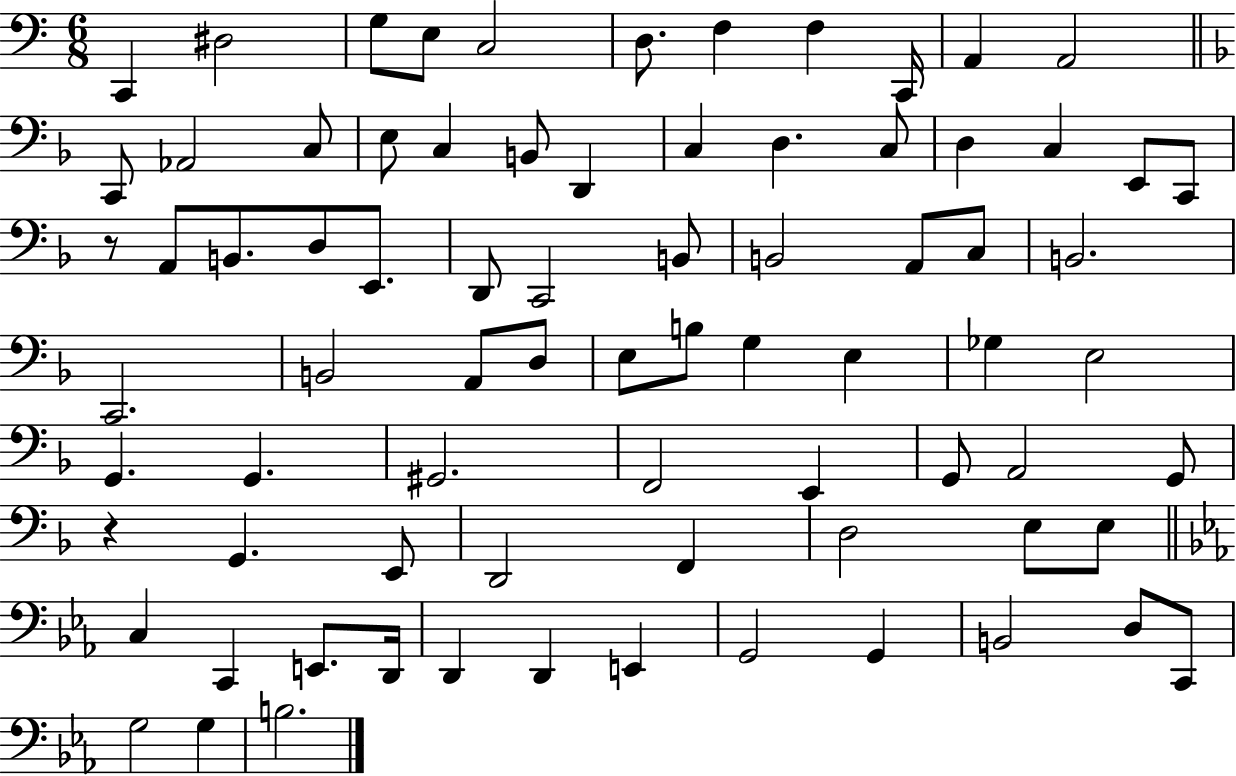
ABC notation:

X:1
T:
M:6/8
L:1/8
K:C clef=bass
C,,2 ^D,4 | G, E, C,4 | D,3/2 F,2 F,2 C,,/2 | A,,2 A,,4 ||
K:F clef=bass
C,, _A,,4 C, | E, C,2 =B,, D,,2 | C,2 D,3 C, | D,2 C,2 E,, C,, |
z A,, =B,,3/2 D, E,,3/2 | D,, C,,4 =B,, | =B,,4 A,, C, | =B,,6 |
C,,6 | =B,,4 A,, D, | E, =B, G,2 E,2 | _G,2 E,4 |
G,,3 G,,3 | ^G,,6 | F,,4 E,,2 | G,, A,,4 G,, |
z2 G,,3 E,, | D,,4 F,,2 | D,4 E, E, ||
K:Cm clef=bass
C,2 C,,2 =E,,3/2 D,,/2 | D,,2 D,,2 =E,,2 | G,,4 G,,2 | =B,,4 D, C,, |
G,4 G,2 | =B,6 |]